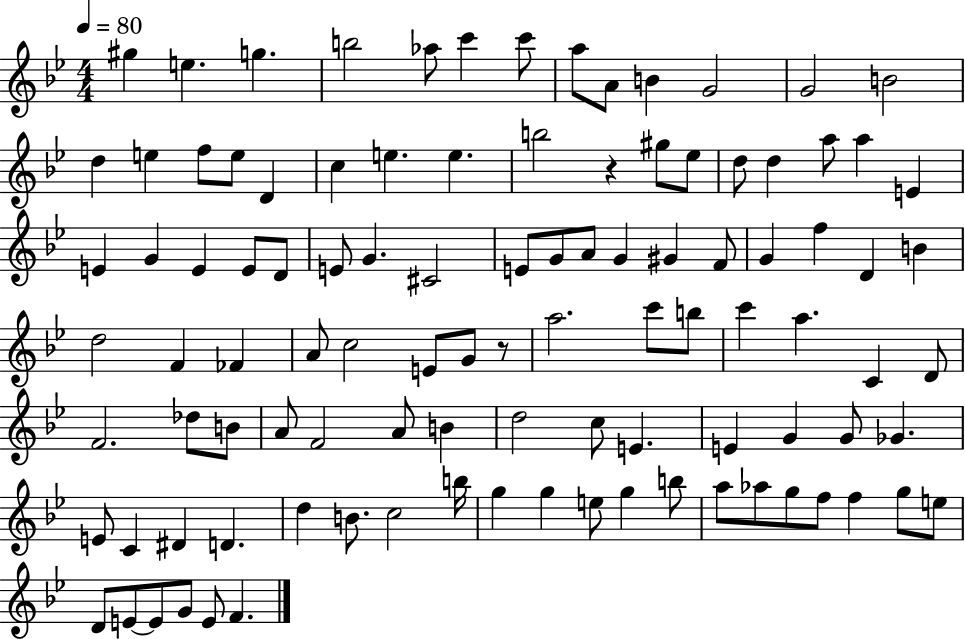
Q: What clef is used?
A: treble